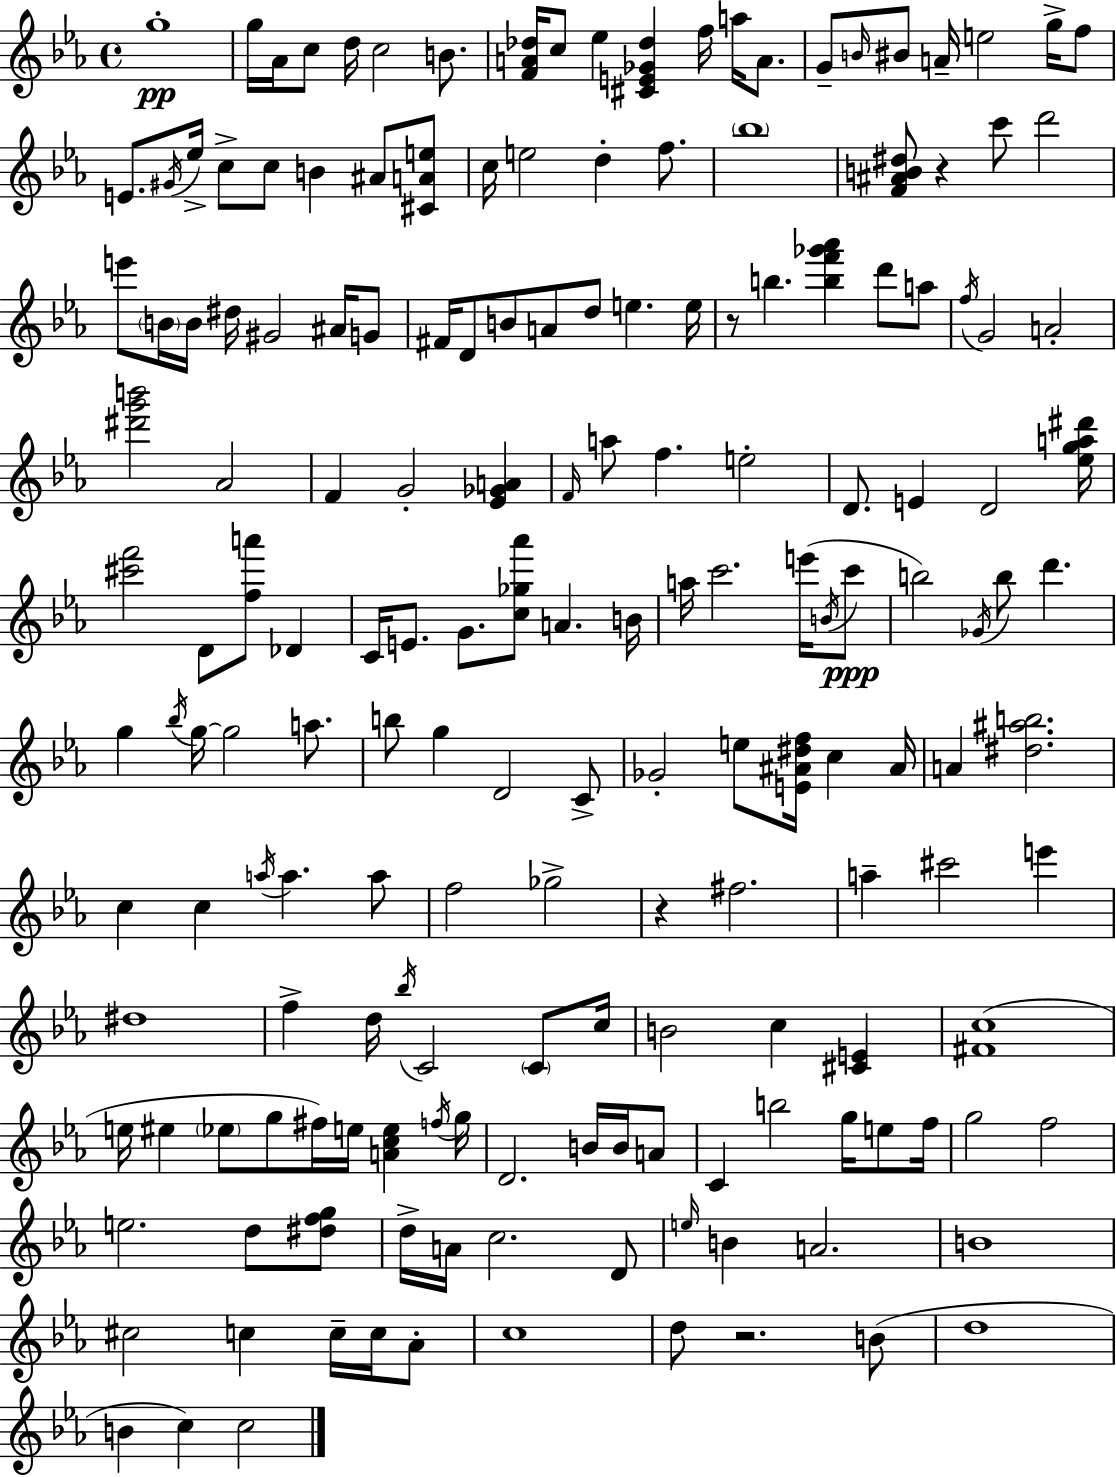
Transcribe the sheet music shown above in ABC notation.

X:1
T:
M:C
L:1/8
K:Cm
!pp!.g8 | g/2 A/2 c d/2 c4 =B3/2 | [F=A_d]/2 c e2 [^C=E_G_d]2 f/2 =a/2 =A3/2 | !tenuto!G {=B/2} ^B !tenuto!=A/2 =e4 !accent!g/2 f |
=E3/2 {/^G/2} !accent!_e/2 !accent!c c =B2 ^A [^C=A=e] | c/2 =e4 .d2 f3/2 | b8 | [F^A=B^d] z2 c' =d'4 |
=e' =B/2 =B/2 ^d/2 ^G4 ^A/2 =G | ^F/2 D =B =A d =e3 =e/2 | z =b3 [=bf'_g'a']2 d' =a | {/f/2} G4 .=A4 |
[^d'g'=b']4 A4 | F2 .G4 [E_G=A]2 | {F/2} =a f3 .=e4 | D3/2 =E2 D4 [_eg=a^d']/2 |
[^c'f']4 D [f=a'] _D2 | C/2 =E3/2 G3/2 [c_ga'] =A3 =B/2 | =a/2 c'6 (=e'/2 {/=B/2} !ppp!c' | =b4) {/_G/2} =b d'3 |
g2 {/b/2} g/2- g4 =a3/2 | =b g2 D4 !accent!C | ._G4 =e [=E^A^df]/2 c2 ^A/2 | =A2 [^d^a=b]6 |
c2 c2 {/=a/2} =a3 =a | f4 !accent!_g4 | z2 ^f6 | !tenuto!=a2 ^c'4 =e'2 |
^d8 | !accent!f2 d/2 {/b/2} C4 C c/2 | =B4 c2 [^C=E]2 | ([^Fc]8 |
=e/2 ^e2 _e g ^f/2) =e/2 [=Ac=e]2 {/=f/2} g/2 | D6 =B/2 =B/2 =A | C2 =b4 g/2 =e f/2 | g4 f4 |
=e6 d [^dfg] | !accent!d/2 =A/2 c6 D | {=e/2} =B2 =A6 | =B8 |
^c4 =c2 !tenuto!=c/2 =c/2 .A | c8 | d z6 (=B | d8 |
=B2 c2) c4 |]